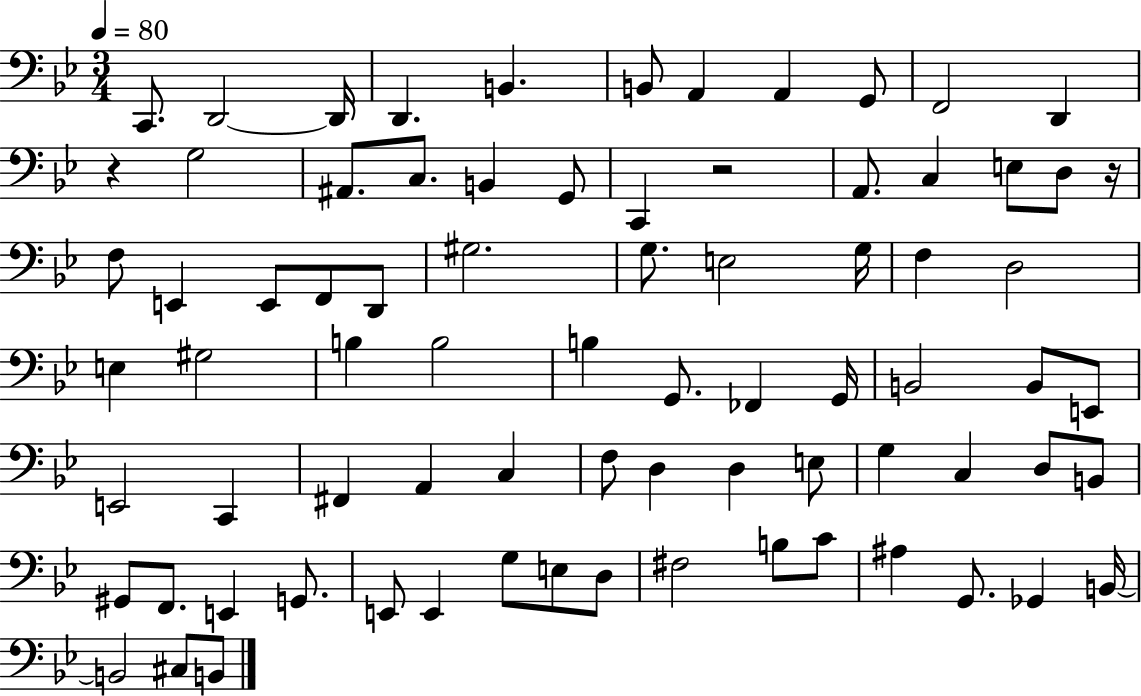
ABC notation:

X:1
T:
M:3/4
L:1/8
Q:1/4=80
K:Bb clef=bass
C,,3/2 D,,4- D,,/2 | D,,3 =B,,3 | =B,, A,,2 A,,2 G,, | F,,4 D,,2 |
z2 G,4 | ^A,,3/2 C,3/2 =B,,2 G,, | C,,2 z4 | A,,3/2 C,2 =E, D, z/2 |
F, =E,,2 =E,, F,, D,, | ^G,6 | G,3/2 =E,4 G,/2 | F,2 D,4 |
=E,2 ^G,4 | =B,2 =B,4 | =B,2 G,,3/2 _F,,2 G,,/2 | =B,,4 =B,, =E,, |
=E,,4 C,,2 | ^F,,2 A,,2 C,2 | F, D,2 D,2 =E, | G,2 C,2 D, =B,, |
^G,, F,,3/2 =E,,2 =G,,3/2 | =E,, =E,,2 G, =E, D, | ^F,4 =B, C | ^A,2 G,,3/2 _G,,2 =B,,/2- |
=B,,4 ^C, =B,, |]